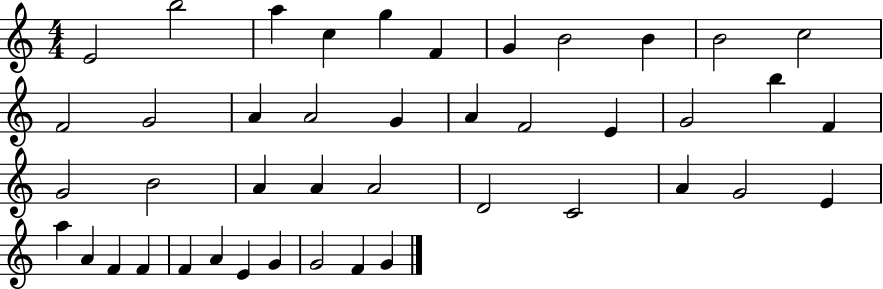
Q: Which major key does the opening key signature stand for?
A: C major